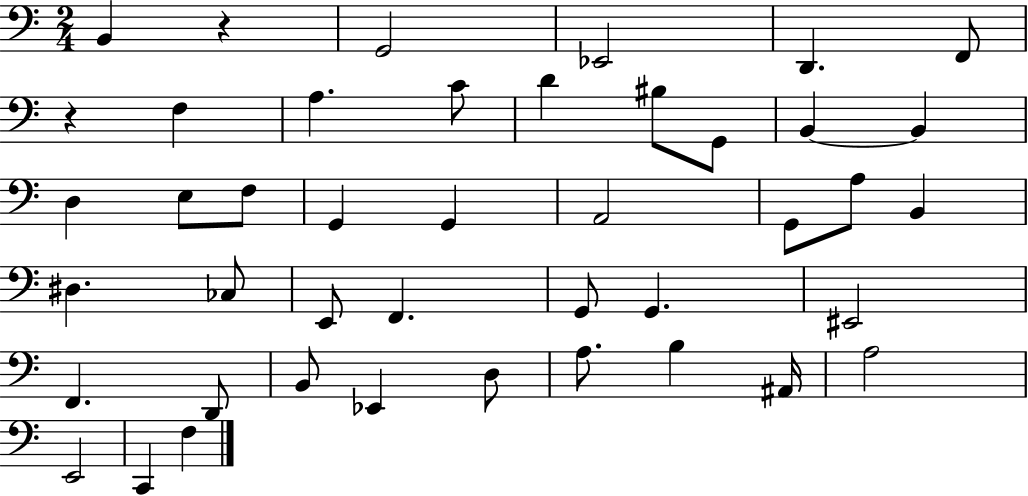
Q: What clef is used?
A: bass